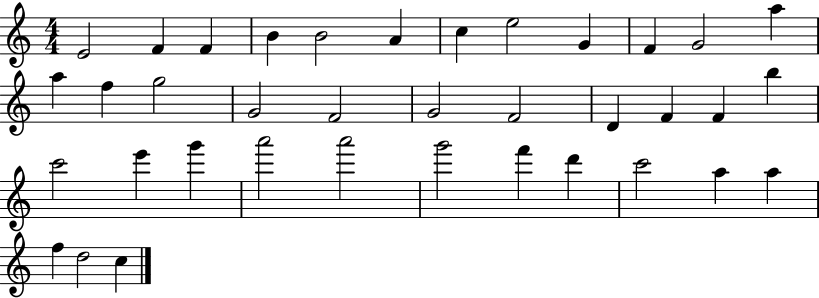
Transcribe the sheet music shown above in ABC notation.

X:1
T:
M:4/4
L:1/8
K:C
E4 F2 F2 | B2 B4 A2 | c2 e4 G2 | F2 G4 a2 |
a2 f2 g4 | G4 F4 | G4 F4 | D2 F2 F2 b2 |
c'4 e'2 g'2 | a'4 a'4 | g'4 f'2 d'2 | c'4 a2 a2 |
f2 d4 c2 |]